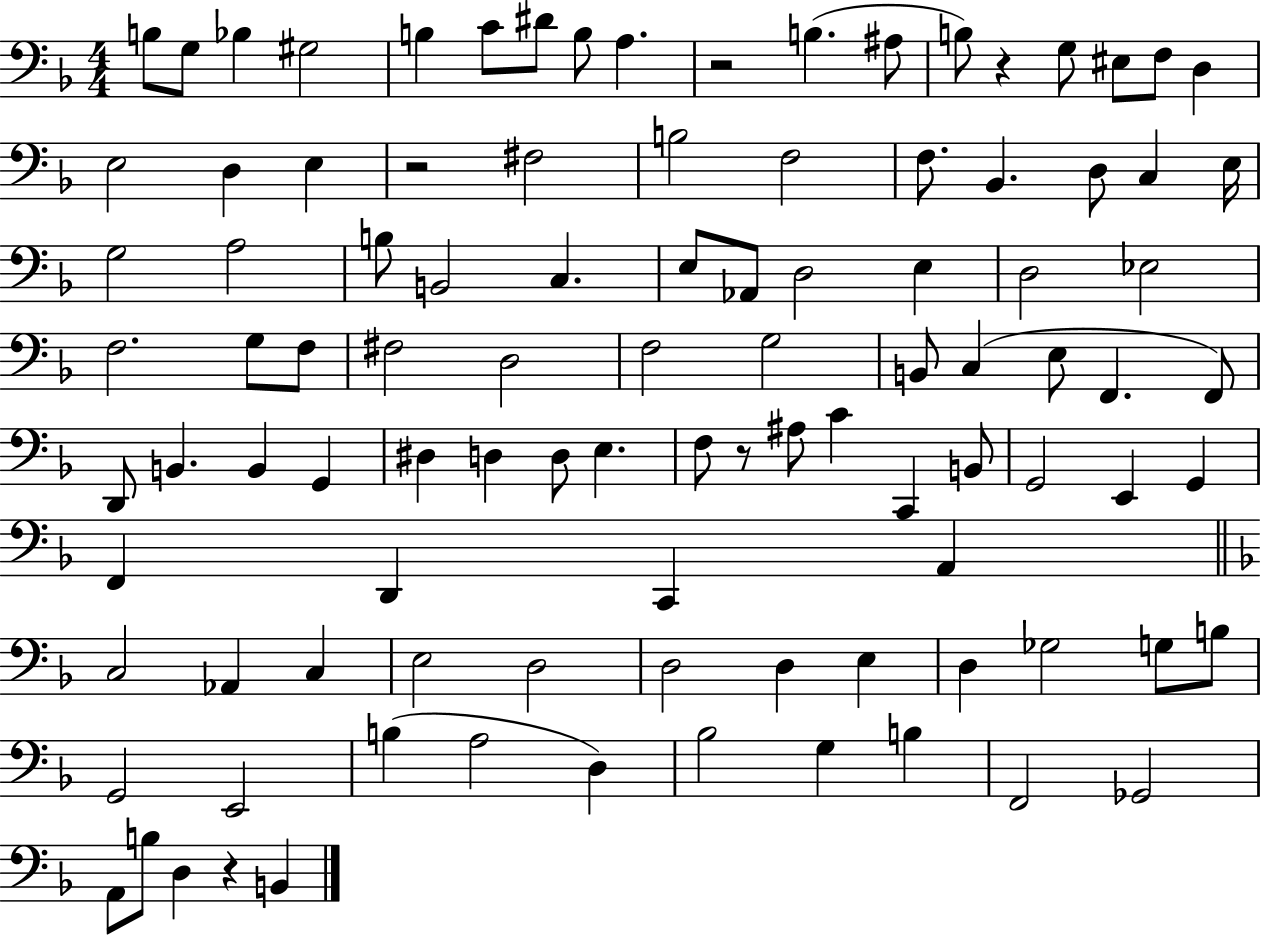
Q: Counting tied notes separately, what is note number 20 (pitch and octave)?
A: F#3